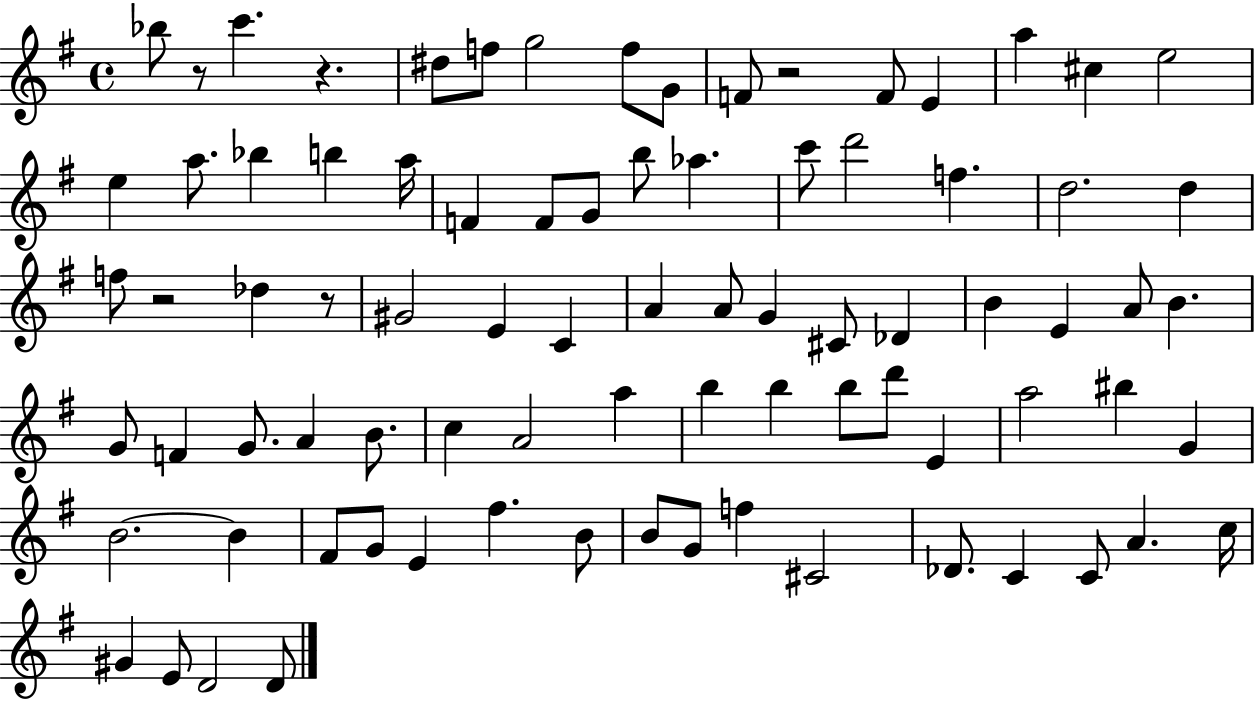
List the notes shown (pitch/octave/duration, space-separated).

Bb5/e R/e C6/q. R/q. D#5/e F5/e G5/h F5/e G4/e F4/e R/h F4/e E4/q A5/q C#5/q E5/h E5/q A5/e. Bb5/q B5/q A5/s F4/q F4/e G4/e B5/e Ab5/q. C6/e D6/h F5/q. D5/h. D5/q F5/e R/h Db5/q R/e G#4/h E4/q C4/q A4/q A4/e G4/q C#4/e Db4/q B4/q E4/q A4/e B4/q. G4/e F4/q G4/e. A4/q B4/e. C5/q A4/h A5/q B5/q B5/q B5/e D6/e E4/q A5/h B#5/q G4/q B4/h. B4/q F#4/e G4/e E4/q F#5/q. B4/e B4/e G4/e F5/q C#4/h Db4/e. C4/q C4/e A4/q. C5/s G#4/q E4/e D4/h D4/e